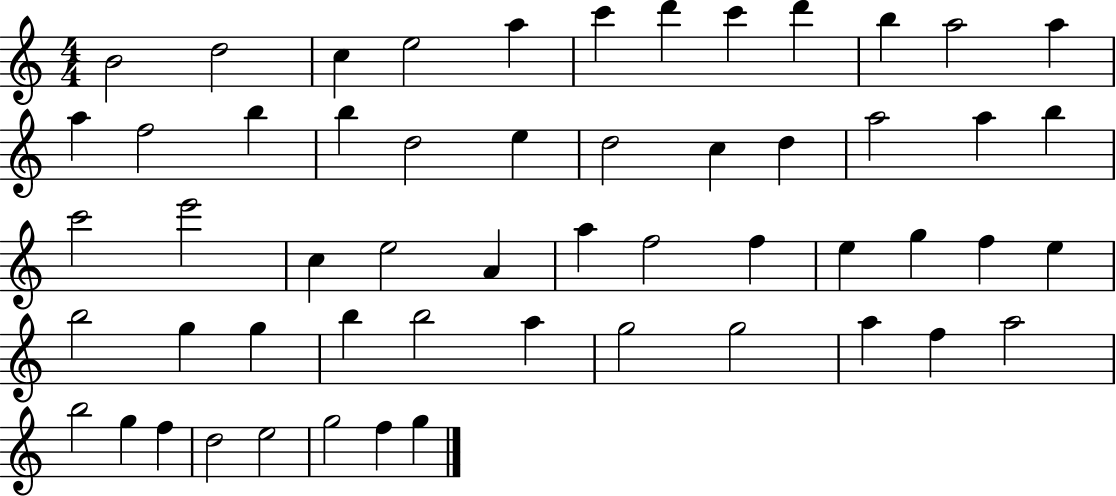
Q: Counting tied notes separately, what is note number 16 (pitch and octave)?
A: B5